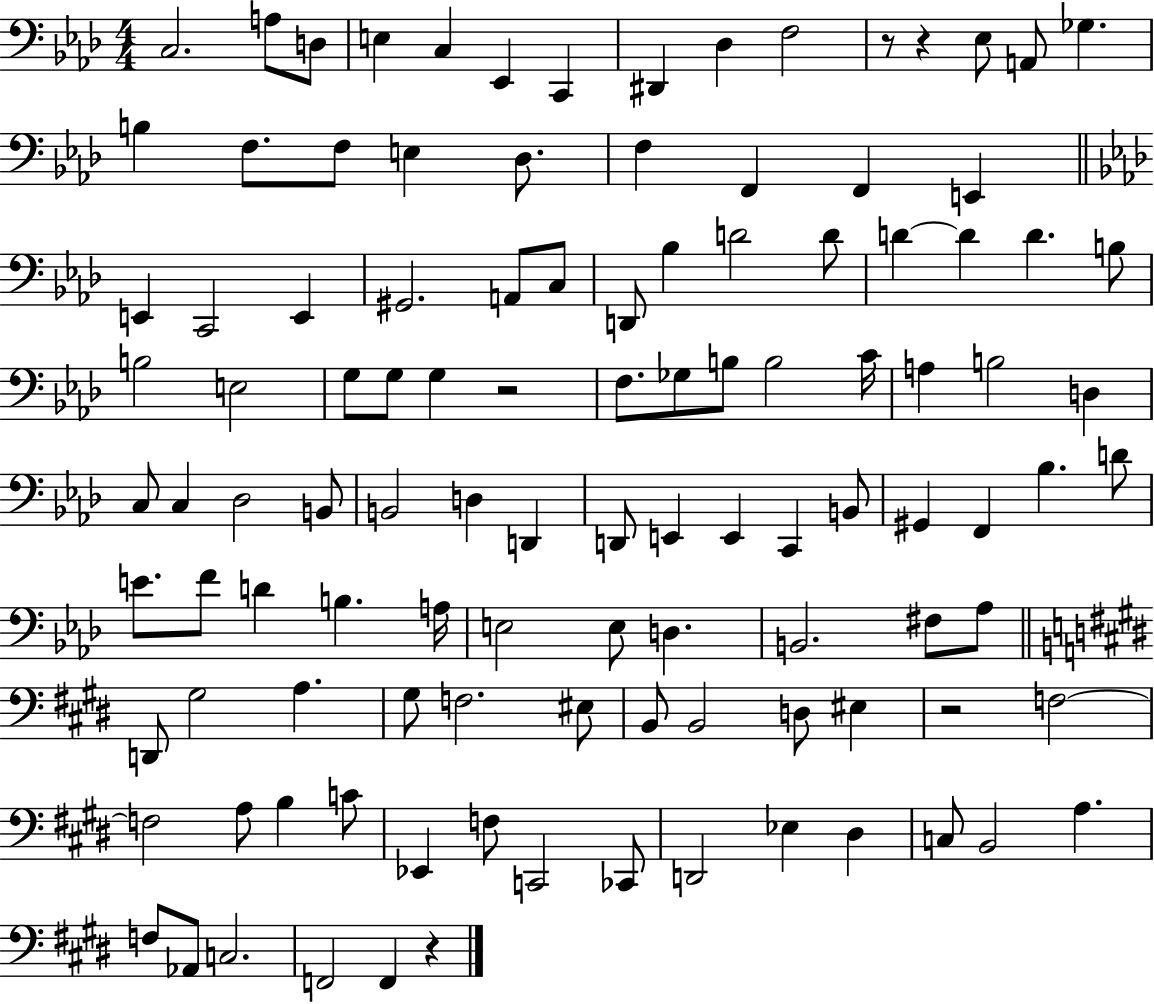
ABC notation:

X:1
T:
M:4/4
L:1/8
K:Ab clef=bass
C,6 =A, =D, | =E,2 C,2 _E,,2 C,,2 | ^D,,2 _D,2 F,4 | z z2 E, =A,, _G,3 |
=B,2 F,3/2 F, =E,2 D,3/2 | F,2 F,,2 F,,2 =E,,2 ||
K:Ab clef=bass
=E,,2 C,,4 =E,,2 | ^G,,6 =A,, C, | =D,, B,2 =D4 =D | =D2- =D2 =D3 =B, |
=B,4 =E,4 | G, G, G,2 z4 | F,3/2 _G, =B, =B,4 C/2 | =A,2 =B,4 =D,2 |
C, C,2 D,4 =B,, | =B,,4 =D,2 =D,,2 | =D,, =E,,2 =E,,2 C,,2 =B,, | ^G,,2 F,,2 B,3 =D |
=E3/2 F =D2 =B,3 =A,/2 | =E,4 =E, =D,3 | =B,,6 ^F, A, ||
K:E clef=bass
=D,, G,4 A,3 | G, =F,6 ^E, | B,, B,,4 =D, ^E,2 | z4 =F,4- |
=F,4 A, B,2 =C | _E,,2 =F, =C,,4 _C,, | =D,,4 _E,2 ^D,2 | =C, B,,4 A,3 |
=F, _A,, =C,6 | =F,,4 =F,,2 z2 |]